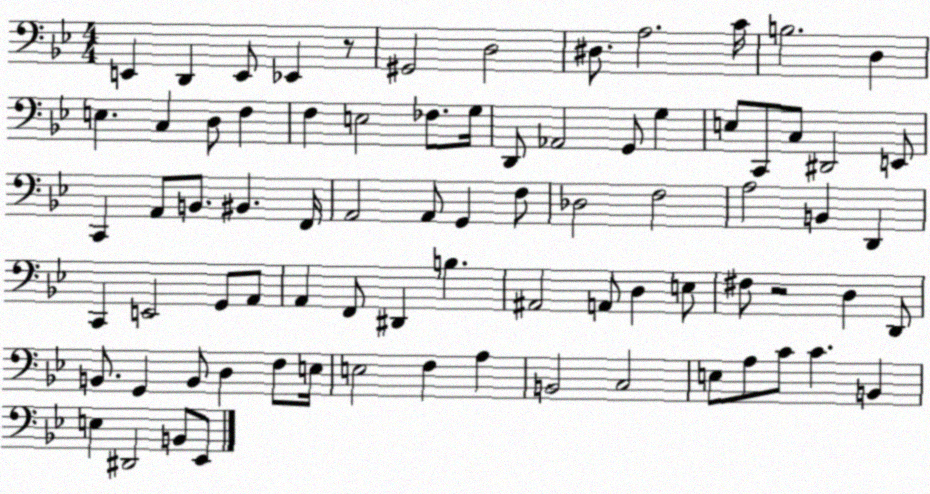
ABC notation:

X:1
T:
M:4/4
L:1/8
K:Bb clef=bass
=E,,2 D,,2 =E,, _E,,2 z | ^G,,4 D,4 | ^D,3/2 A,6 C/2 | =B,6 D,2 |
=E,3 C,2 D, F,2 | F,2 =E,4 _F,3/2 G,/2 | D,, _A,,4 G,, G,2 | =E, C,, C, ^D,,4 =E,, |
C,,2 A,, =B,,3/2 ^B,,3 F,,/2 | A,,4 A,, G,,2 F, | _D,4 F,4 | A,4 =B,,2 D,,2 |
C,,2 =E,,4 G,, A,, | A,,2 F,, ^D,,2 =B,3 | ^A,,4 =A,, D,2 =E, | ^F, z4 D,2 D,, |
=B,,3/2 G,,2 =B,, D,2 F, =E,/2 | =E,4 F,2 A,2 | =B,,4 C,4 | =E, A, C C3 =B,,2 |
=E,2 ^D,,4 =B,, _E,, |]